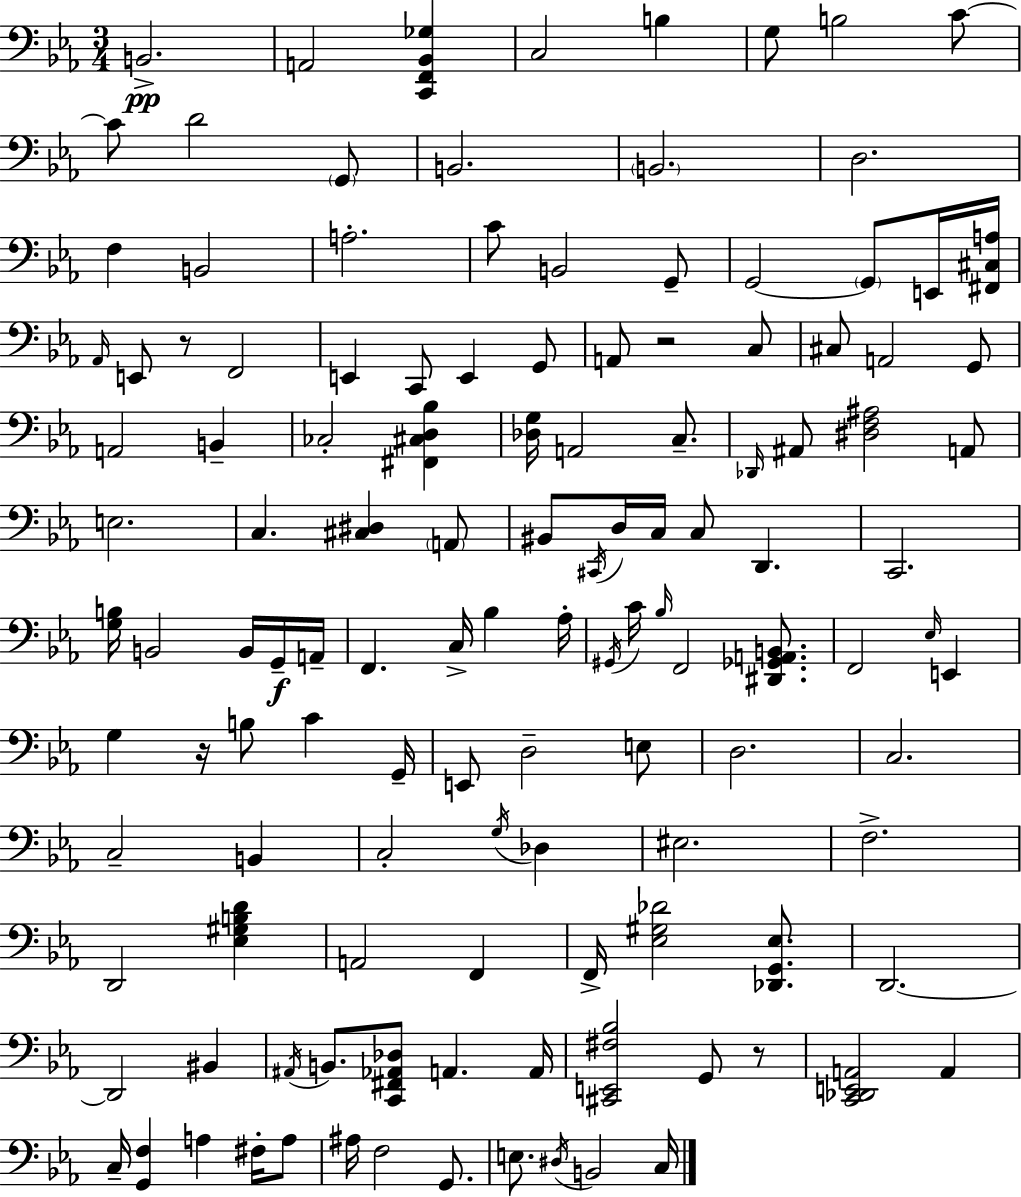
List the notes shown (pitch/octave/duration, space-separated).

B2/h. A2/h [C2,F2,Bb2,Gb3]/q C3/h B3/q G3/e B3/h C4/e C4/e D4/h G2/e B2/h. B2/h. D3/h. F3/q B2/h A3/h. C4/e B2/h G2/e G2/h G2/e E2/s [F#2,C#3,A3]/s {Ab2/s} E2/e R/e F2/h E2/q C2/e E2/q G2/e A2/e R/h C3/e C#3/e A2/h G2/e A2/h B2/q Cb3/h [F#2,C#3,D3,Bb3]/q [Db3,G3]/s A2/h C3/e. {Db2/s} A#2/e [D#3,F3,A#3]/h A2/e E3/h. C3/q. [C#3,D#3]/q A2/e B#2/e {C#2/s} D3/s C3/s C3/e D2/q. C2/h. [G3,B3]/s B2/h B2/s G2/s A2/s F2/q. C3/s Bb3/q Ab3/s {G#2/s} C4/s {Bb3/s} F2/h [D#2,Gb2,A2,B2]/e. F2/h {Eb3/s} E2/q G3/q R/s B3/e C4/q G2/s E2/e D3/h E3/e D3/h. C3/h. C3/h B2/q C3/h {G3/s} Db3/q E#3/h. F3/h. D2/h [Eb3,G#3,B3,D4]/q A2/h F2/q F2/s [Eb3,G#3,Db4]/h [Db2,G2,Eb3]/e. D2/h. D2/h B#2/q {A#2/s} B2/e. [C2,F#2,Ab2,Db3]/e A2/q. A2/s [C#2,E2,F#3,Bb3]/h G2/e R/e [C2,Db2,E2,A2]/h A2/q C3/s [G2,F3]/q A3/q F#3/s A3/e A#3/s F3/h G2/e. E3/e. {D#3/s} B2/h C3/s